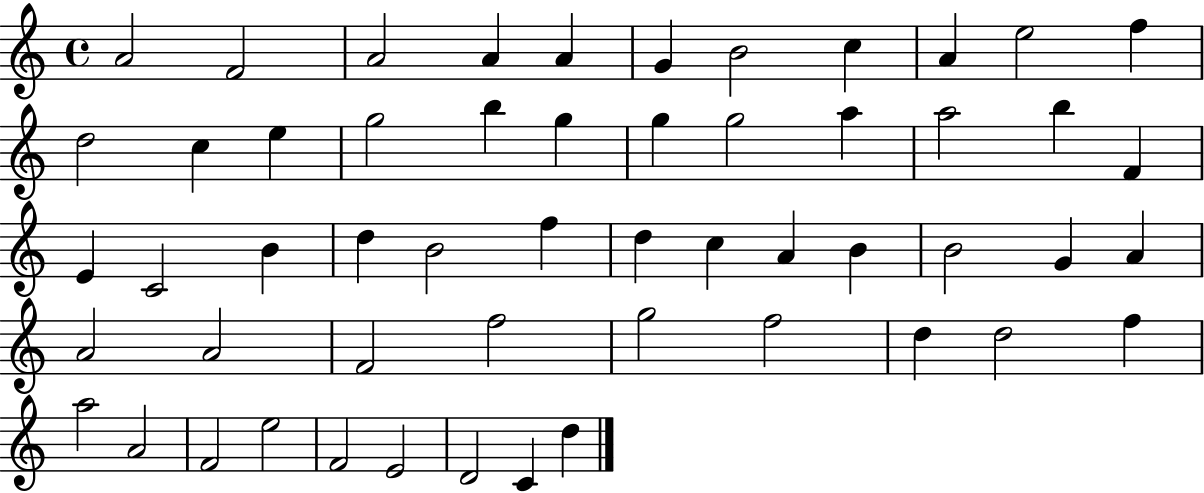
A4/h F4/h A4/h A4/q A4/q G4/q B4/h C5/q A4/q E5/h F5/q D5/h C5/q E5/q G5/h B5/q G5/q G5/q G5/h A5/q A5/h B5/q F4/q E4/q C4/h B4/q D5/q B4/h F5/q D5/q C5/q A4/q B4/q B4/h G4/q A4/q A4/h A4/h F4/h F5/h G5/h F5/h D5/q D5/h F5/q A5/h A4/h F4/h E5/h F4/h E4/h D4/h C4/q D5/q